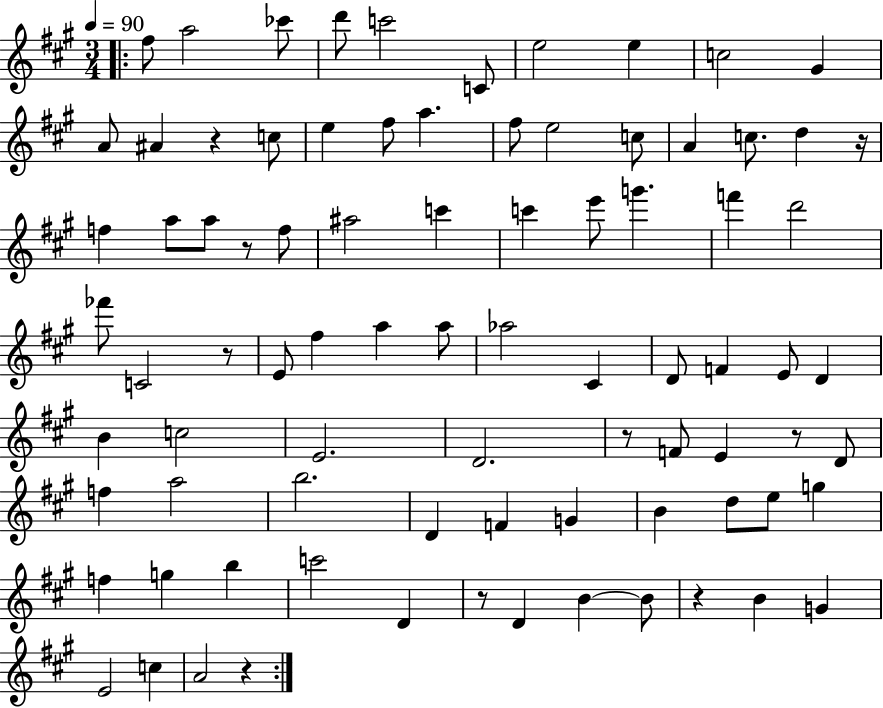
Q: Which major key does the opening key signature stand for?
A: A major